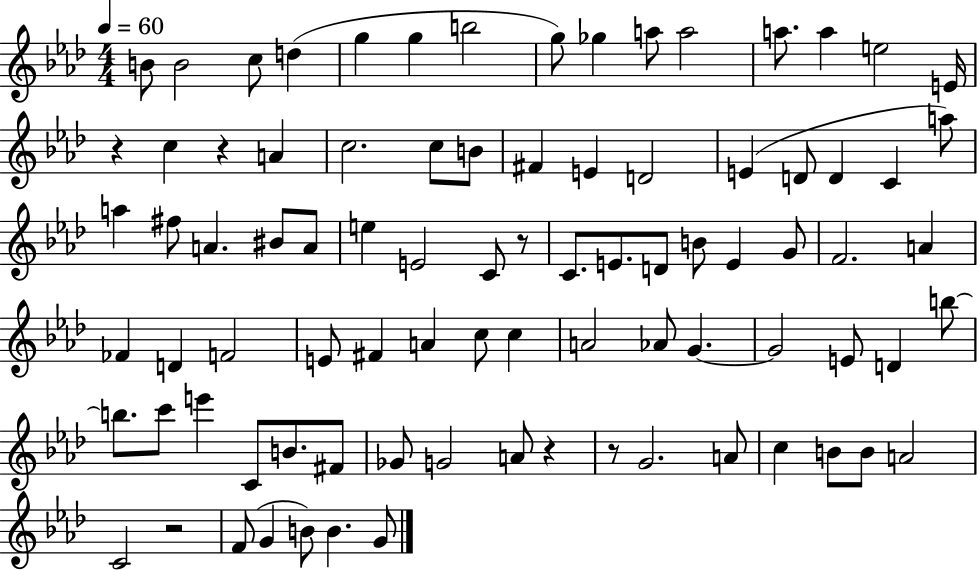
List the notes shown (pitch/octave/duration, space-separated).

B4/e B4/h C5/e D5/q G5/q G5/q B5/h G5/e Gb5/q A5/e A5/h A5/e. A5/q E5/h E4/s R/q C5/q R/q A4/q C5/h. C5/e B4/e F#4/q E4/q D4/h E4/q D4/e D4/q C4/q A5/e A5/q F#5/e A4/q. B#4/e A4/e E5/q E4/h C4/e R/e C4/e. E4/e. D4/e B4/e E4/q G4/e F4/h. A4/q Fb4/q D4/q F4/h E4/e F#4/q A4/q C5/e C5/q A4/h Ab4/e G4/q. G4/h E4/e D4/q B5/e B5/e. C6/e E6/q C4/e B4/e. F#4/e Gb4/e G4/h A4/e R/q R/e G4/h. A4/e C5/q B4/e B4/e A4/h C4/h R/h F4/e G4/q B4/e B4/q. G4/e